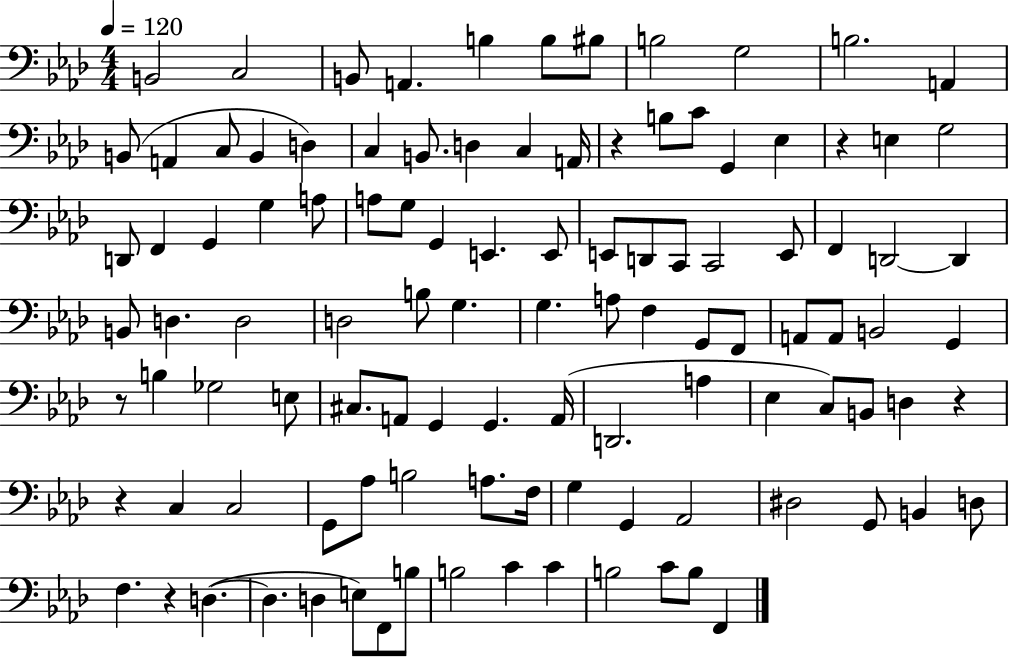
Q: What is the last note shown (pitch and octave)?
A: F2